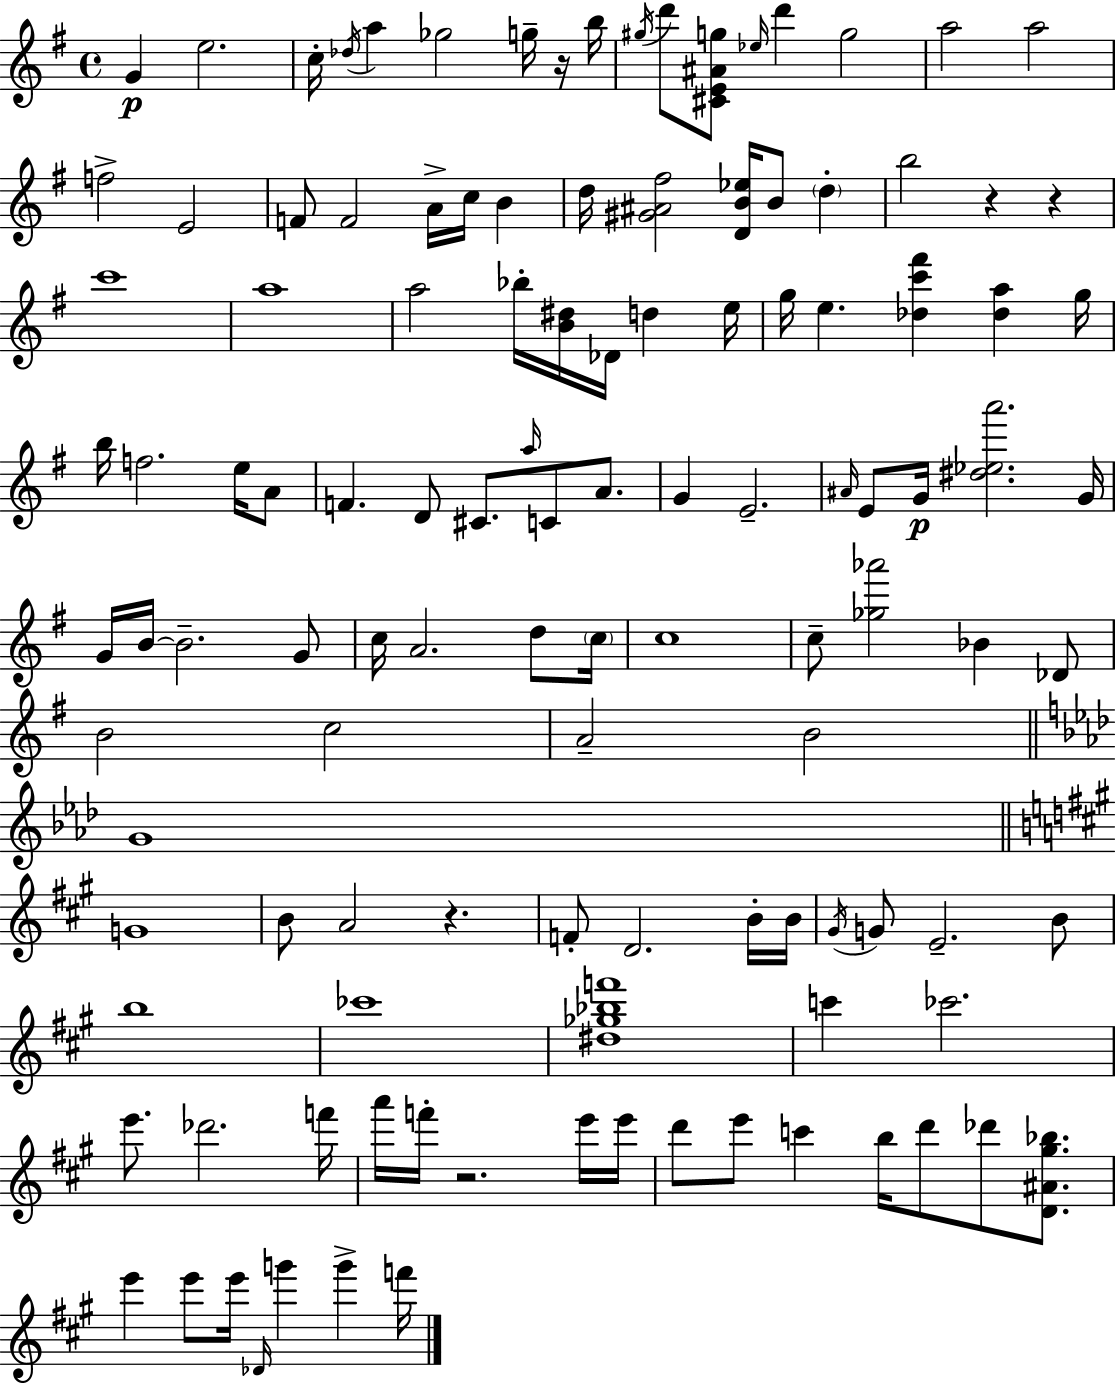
X:1
T:
M:C
L:1/8
K:G
!p!G2 e6 | .c/2 {/_d/2} a2 _g4 !tenuto!=g/2 z/2 b/2 | {/^g/2} d' [^CE^A=g] {_e/2} d'2 =g4 | a4 a4 |
!accent!=f4 E4 | =F =F4 !accent!A/2 c/2 B2 | d/2 [^G^Af]4 [DB_e]/2 B .d2 | b4 z2 z2 |
c'8 | a8 | a4 ._b/2 [=B^d]/2 _D/2 =d2 e/2 | g/2 e3 [_dc'f']2 [_da]2 g/2 |
b/2 =f6 e/2 A | =F3 D ^C3/2 {a/2} =C A3/2 | G2 !tenuto!E6 | {^A/2} E !p!G/2 [^d_e=a']6 G/2 |
G/2 B/2- !tenuto!B6 G | c/2 A6 d c/2 | c8 | !tenuto!c [_g_a']4 _B2 _D |
B4 c4 | !tenuto!A4 B4 ||
K:Fm
G8 ||
K:A
=G8 | B A4 z3 | .=F D6 .B/2 B/2 | {/G/2} =G !tenuto!E6 B |
b8 | _c'8 | [^d_g_b=f']8 | =c'2 _c'6 |
e'3/2 _d'6 =f'/2 | a'/2 .=f'/2 z6 e'/2 e'/2 | d' e' =c'2 b/2 d' _d' [=D^Ag_b]3/2 | e'2 e' e'/2 {_D/2} =g'2 !accent!=g'2 =f'/2 |]